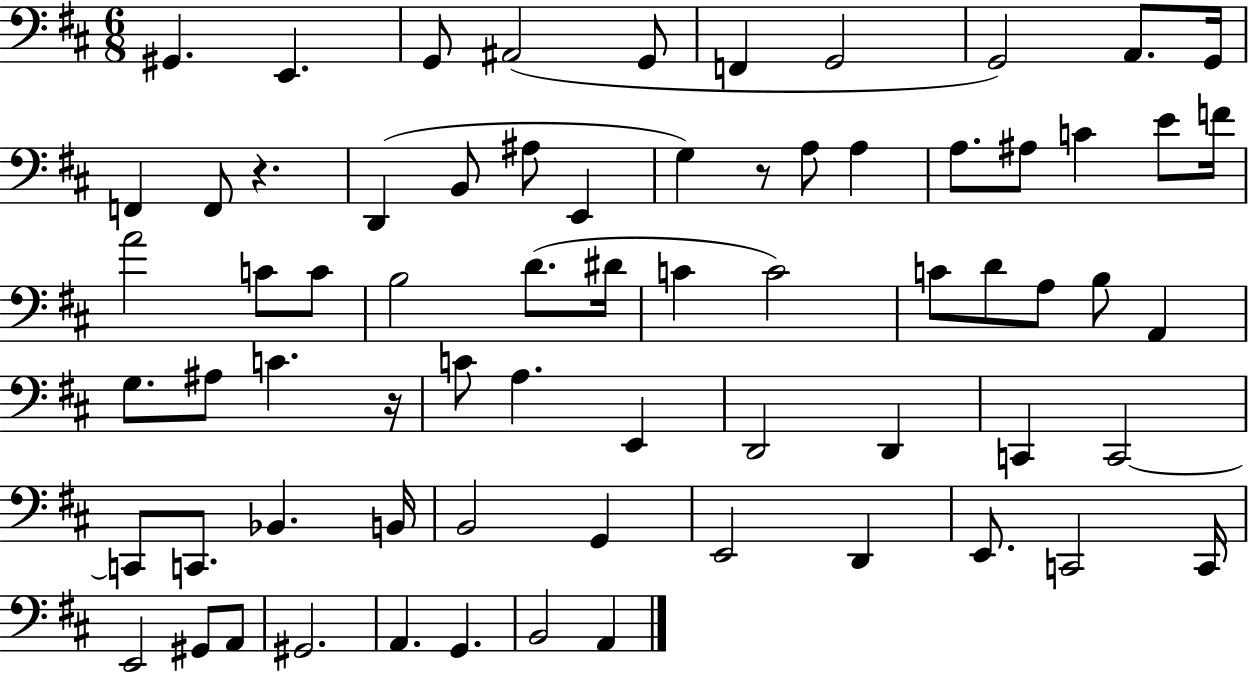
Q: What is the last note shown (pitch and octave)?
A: A2